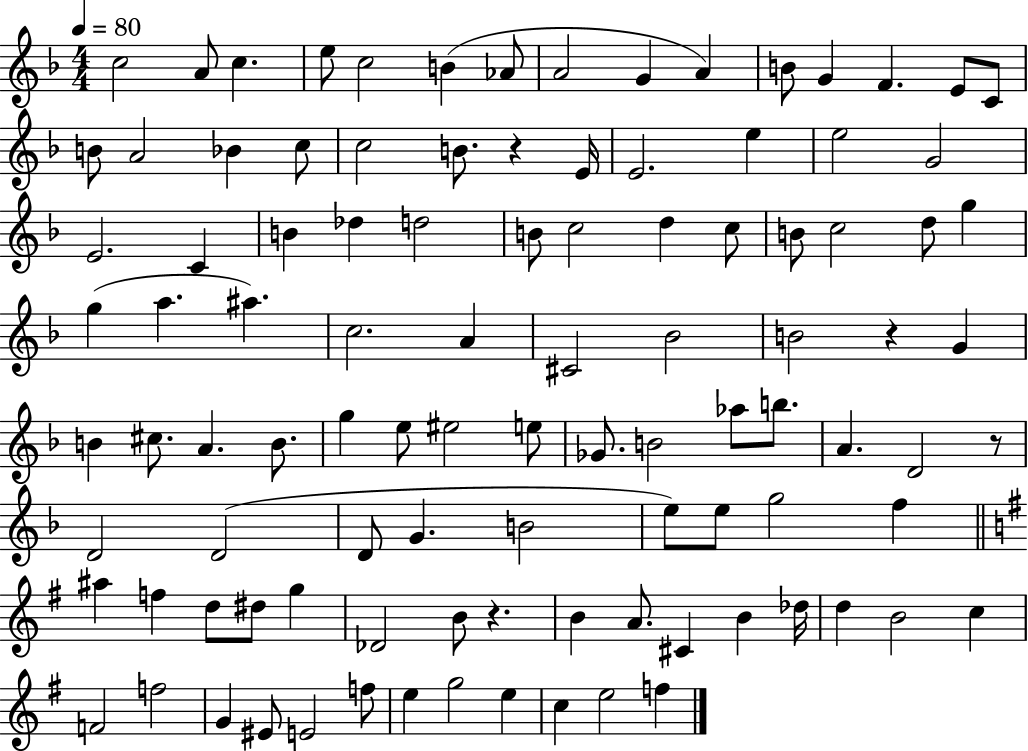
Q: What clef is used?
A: treble